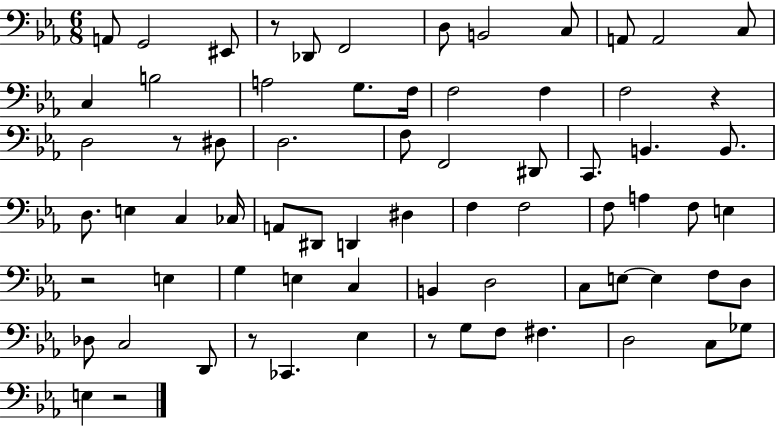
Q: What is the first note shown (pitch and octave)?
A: A2